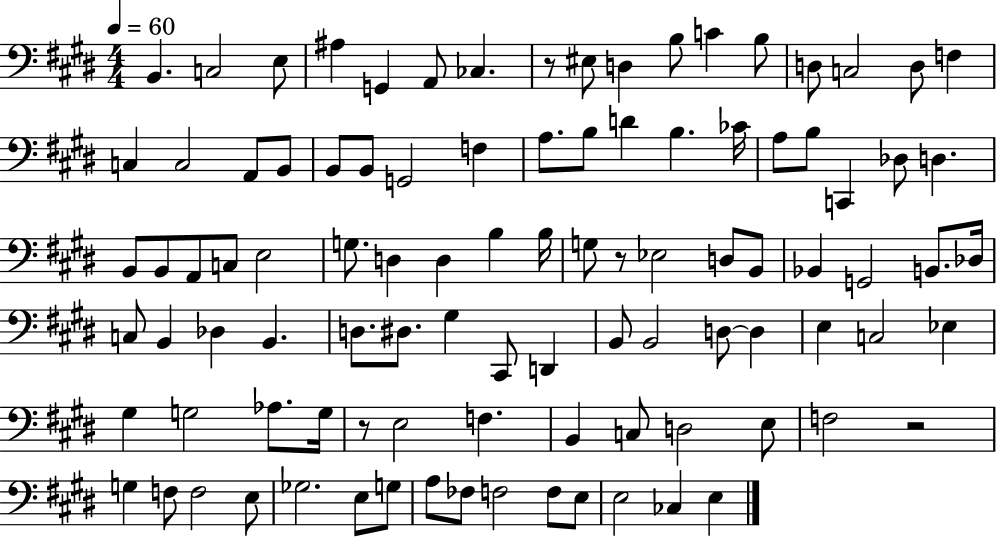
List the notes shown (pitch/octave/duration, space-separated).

B2/q. C3/h E3/e A#3/q G2/q A2/e Cb3/q. R/e E#3/e D3/q B3/e C4/q B3/e D3/e C3/h D3/e F3/q C3/q C3/h A2/e B2/e B2/e B2/e G2/h F3/q A3/e. B3/e D4/q B3/q. Cb4/s A3/e B3/e C2/q Db3/e D3/q. B2/e B2/e A2/e C3/e E3/h G3/e. D3/q D3/q B3/q B3/s G3/e R/e Eb3/h D3/e B2/e Bb2/q G2/h B2/e. Db3/s C3/e B2/q Db3/q B2/q. D3/e. D#3/e. G#3/q C#2/e D2/q B2/e B2/h D3/e D3/q E3/q C3/h Eb3/q G#3/q G3/h Ab3/e. G3/s R/e E3/h F3/q. B2/q C3/e D3/h E3/e F3/h R/h G3/q F3/e F3/h E3/e Gb3/h. E3/e G3/e A3/e Fb3/e F3/h F3/e E3/e E3/h Cb3/q E3/q